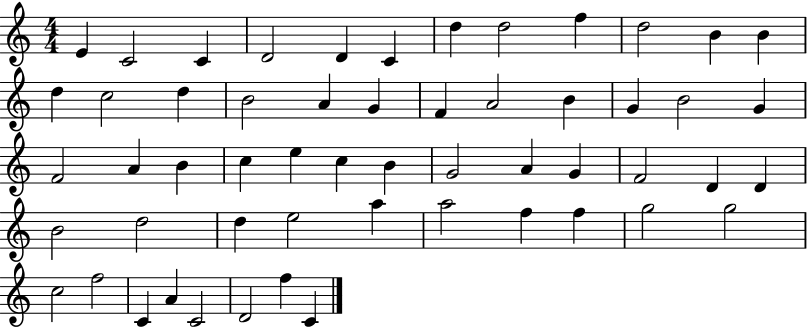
X:1
T:
M:4/4
L:1/8
K:C
E2 C4 C2 | D4 D2 C2 | d2 d4 f2 | d4 B2 B2 |
d2 c4 d2 | B4 A2 G2 | F2 A4 B2 | G2 B4 G2 |
F4 A2 B2 | c2 e2 c2 B2 | G4 A2 G2 | F4 D2 D2 |
B4 d4 | d2 e4 a2 | a4 f2 f2 | g4 g4 |
c4 f4 | C2 A2 C4 | D4 f2 C2 |]